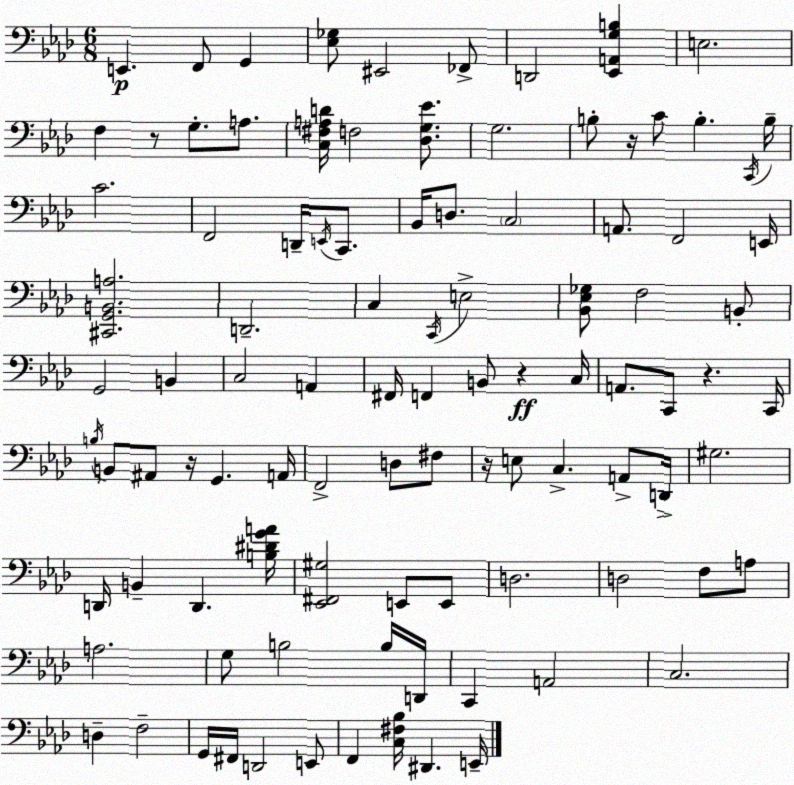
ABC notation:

X:1
T:
M:6/8
L:1/8
K:Ab clef=bass
!p!=E,,3 F,, G,,2 | [E,_G,] ^E,,4 !accent!_F,, | =D,,4 [E,,=A,,G,=B,]2 | =E,6 |
F,2 z .G,3/2 =A,3/2 | [C,^F,=A,=D]/2 =F,4 [_D,G,E]3/2 | G,6 | .=B, z/2 C .=B,3 {/C,,/2} !tenuto!=B,/2 |
C6 | F,,4 !tenuto!=D,,/2 {/=E,,/2} C,,3/2 | B,,/2 =D,3/2 C,4 | =A,,3/2 F,,4 =E,,/2 |
[^C,,G,,=B,,=A,]6 | !tenuto!=D,,6 | C,2 {/C,,/2} !accent!=E,4 | [B,,E,_G,] F,4 .=B,, |
G,,4 =B,,2 | C,4 =A,,2 | ^F,,/2 =F,,2 =B,, !ff!z2 C,/2 | =A,,3/2 C,, z3 C,,/2 |
{/=B,/2} =B,, ^A,, z/2 G,,3 =A,,/2 | !accent!F,,4 =D, ^F, | z/2 =E, !accent!C,3 !accent!=A,, !accent!=D,,/2 | ^G,6 |
=D,,/2 !tenuto!=B,,2 =D,,3 [=B,^DG=A]/2 | [E,,^F,,^G,]4 =E,, =E,, | =D,6 | =D,4 F, =A, |
=A,6 | G, =B,4 =B,/2 =D,,/2 | C,,2 =A,,4 | C,6 |
!tenuto!=D,2 !tenuto!F,4 | G,,/2 ^F,,/2 =D,,4 =E,, | F,,2 [C,^F,B,]/2 ^D,,3 !tenuto!=E,,/2 |]